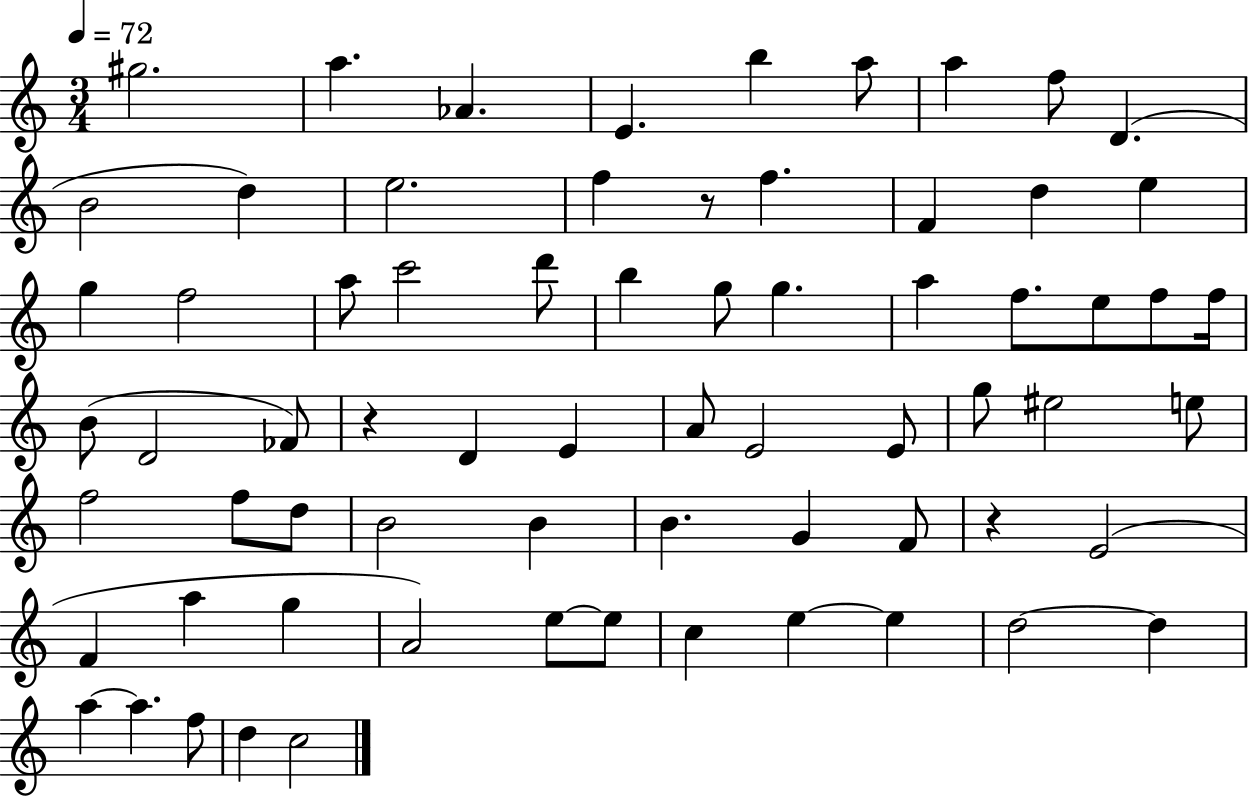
{
  \clef treble
  \numericTimeSignature
  \time 3/4
  \key c \major
  \tempo 4 = 72
  gis''2. | a''4. aes'4. | e'4. b''4 a''8 | a''4 f''8 d'4.( | \break b'2 d''4) | e''2. | f''4 r8 f''4. | f'4 d''4 e''4 | \break g''4 f''2 | a''8 c'''2 d'''8 | b''4 g''8 g''4. | a''4 f''8. e''8 f''8 f''16 | \break b'8( d'2 fes'8) | r4 d'4 e'4 | a'8 e'2 e'8 | g''8 eis''2 e''8 | \break f''2 f''8 d''8 | b'2 b'4 | b'4. g'4 f'8 | r4 e'2( | \break f'4 a''4 g''4 | a'2) e''8~ e''8 | c''4 e''4~ e''4 | d''2~ d''4 | \break a''4~ a''4. f''8 | d''4 c''2 | \bar "|."
}